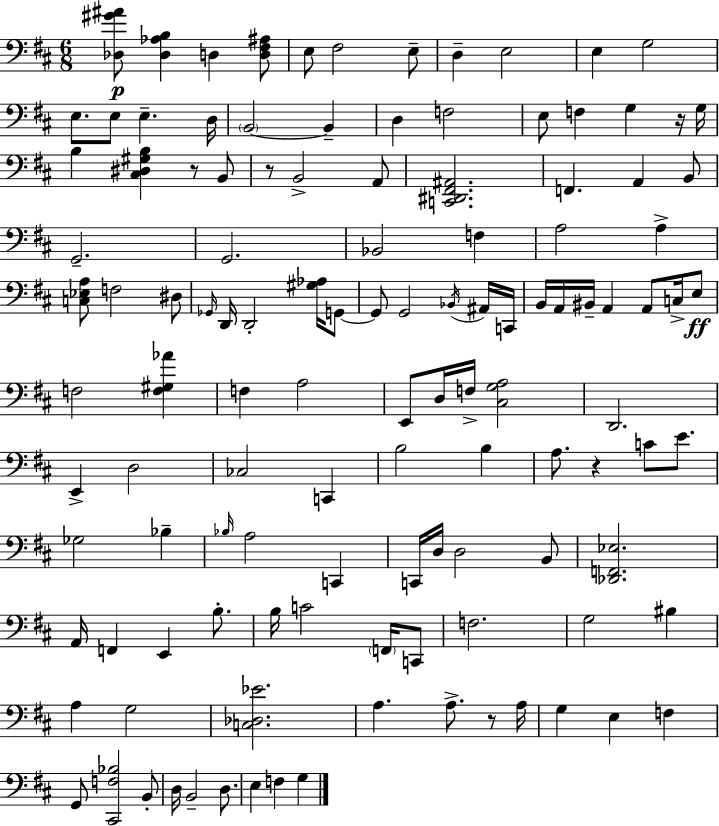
{
  \clef bass
  \numericTimeSignature
  \time 6/8
  \key d \major
  <des gis' ais'>8\p <des aes b>4 d4 <d fis ais>8 | e8 fis2 e8-- | d4-- e2 | e4 g2 | \break e8. e8 e4.-- d16 | \parenthesize b,2~ b,4-- | d4 f2 | e8 f4 g4 r16 g16 | \break b4 <cis dis gis b>4 r8 b,8 | r8 b,2-> a,8 | <c, dis, fis, ais,>2. | f,4. a,4 b,8 | \break g,2.-- | g,2. | bes,2 f4 | a2 a4-> | \break <c ees a>8 f2 dis8 | \grace { ges,16 } d,16 d,2-. <gis aes>16 g,8~ | g,8 g,2 \acciaccatura { bes,16 } ais,16 c,16 | b,16 a,16 bis,16-- a,4 a,8 c16-> e8\ff | \break f2 <f gis aes'>4 | f4 a2 | e,8 d16 f16-> <cis g a>2 | d,2. | \break e,4-> d2 | ces2 c,4 | b2 b4 | a8. r4 c'8 e'8. | \break ges2 bes4-- | \grace { bes16 } a2 c,4 | c,16 d16 d2 b,8 | <des, f, ees>2. | \break a,16 f,4 e,4 b8.-. | b16 c'2 \parenthesize f,16 c,8 | f2. | g2 bis4 | \break a4 g2 | <c des ees'>2. | a4. a8.-> r8 a16 | g4 e4 f4 | \break g,8 <cis, f bes>2 b,8-. | d16 b,2-- d8. | e4 f4 g4 | \bar "|."
}